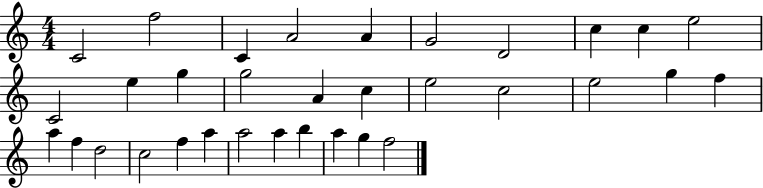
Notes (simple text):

C4/h F5/h C4/q A4/h A4/q G4/h D4/h C5/q C5/q E5/h C4/h E5/q G5/q G5/h A4/q C5/q E5/h C5/h E5/h G5/q F5/q A5/q F5/q D5/h C5/h F5/q A5/q A5/h A5/q B5/q A5/q G5/q F5/h